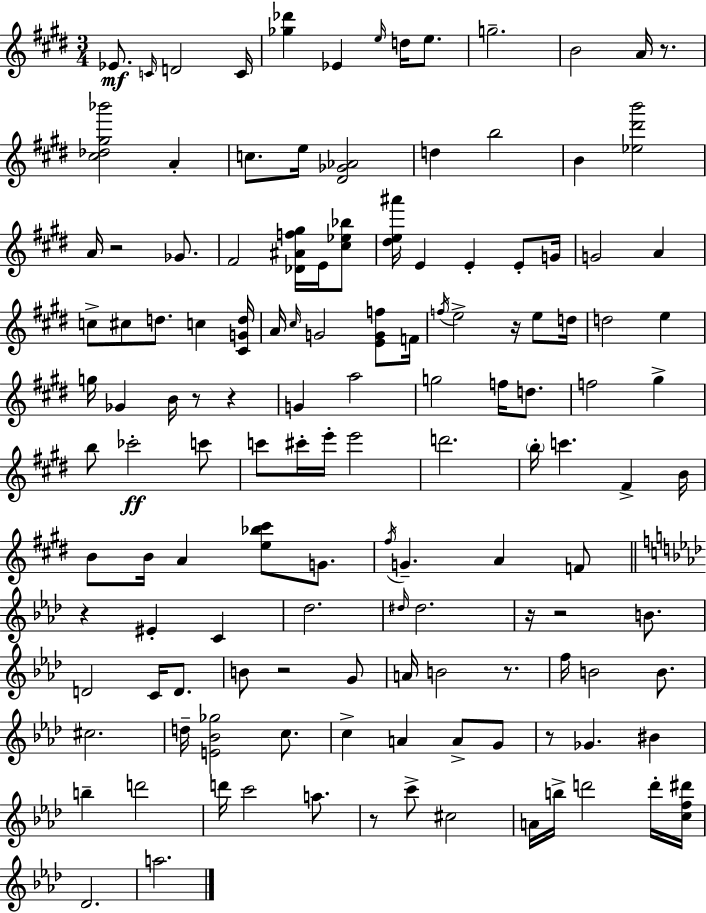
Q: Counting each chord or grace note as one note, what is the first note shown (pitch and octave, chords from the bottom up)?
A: Eb4